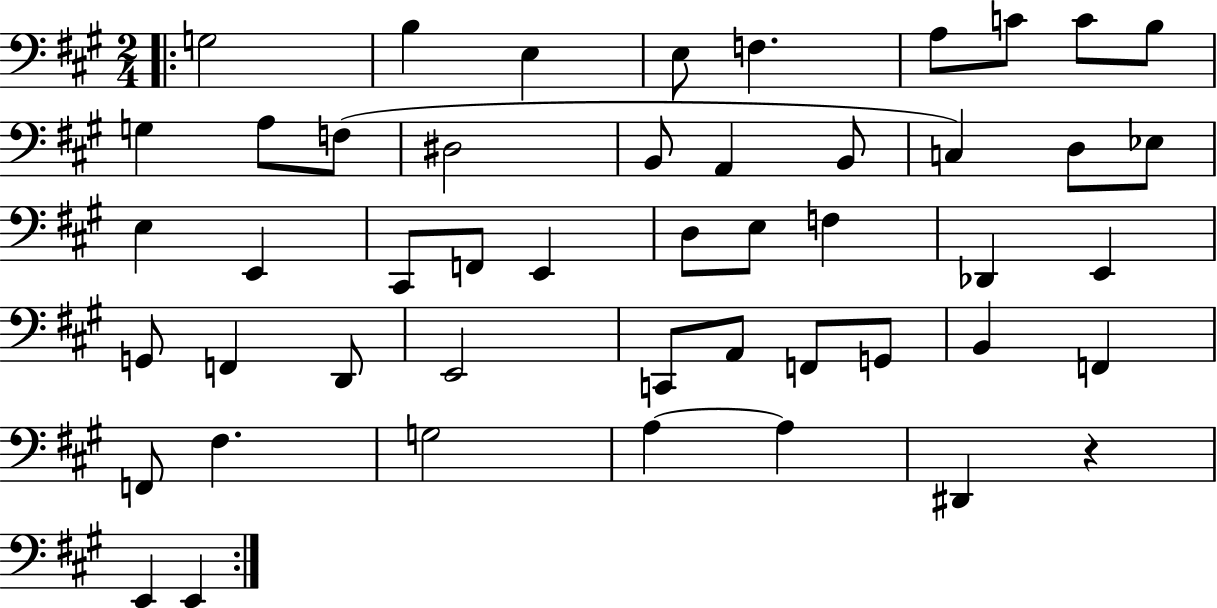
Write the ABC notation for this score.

X:1
T:
M:2/4
L:1/8
K:A clef=bass
|: =G,4 | B,2 E,2 | E, =F,3 | A, =C =C B, |
=G,2 A, (=F, | ^D,4 | B,, A,,2 B,, | =C,2) D, _E, |
E,2 E,,2 | C,, =F,, E,,2 | D, E, =F,2 | _D,,2 E,,2 |
=G,, =F,,2 D,, | E,,4 | =C,, A,, =F,, =G,, | B,,2 =F,,2 |
=F,, ^F,3 | =G,4 | A,2- A,2 | ^D,,2 z2 |
E,,2 E,,2 :|